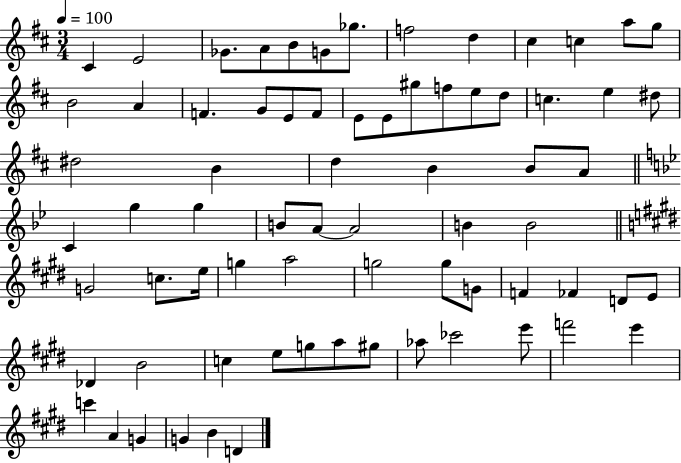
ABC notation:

X:1
T:
M:3/4
L:1/8
Q:1/4=100
K:D
C2 E4 | _G3/2 A B =G _g3/2 | =f4 d2 | c2 =c2 a g |
B4 A2 | =F3 G E =F | E E ^g =f e d | =c3 e2 ^d |
^d4 B2 | d2 B2 B A ||
K:Bb
C2 g2 g2 | =B A- A4 | =B2 =B4 ||
K:E
=G4 =c3/2 e/2 | =g2 a4 | =g4 =g =G | =F2 _F2 =D E |
_D2 B4 | =c2 e =g a ^g | _a _c'4 e' | =f'4 e'2 |
=c'2 A2 =G2 | =G2 B2 =D2 |]